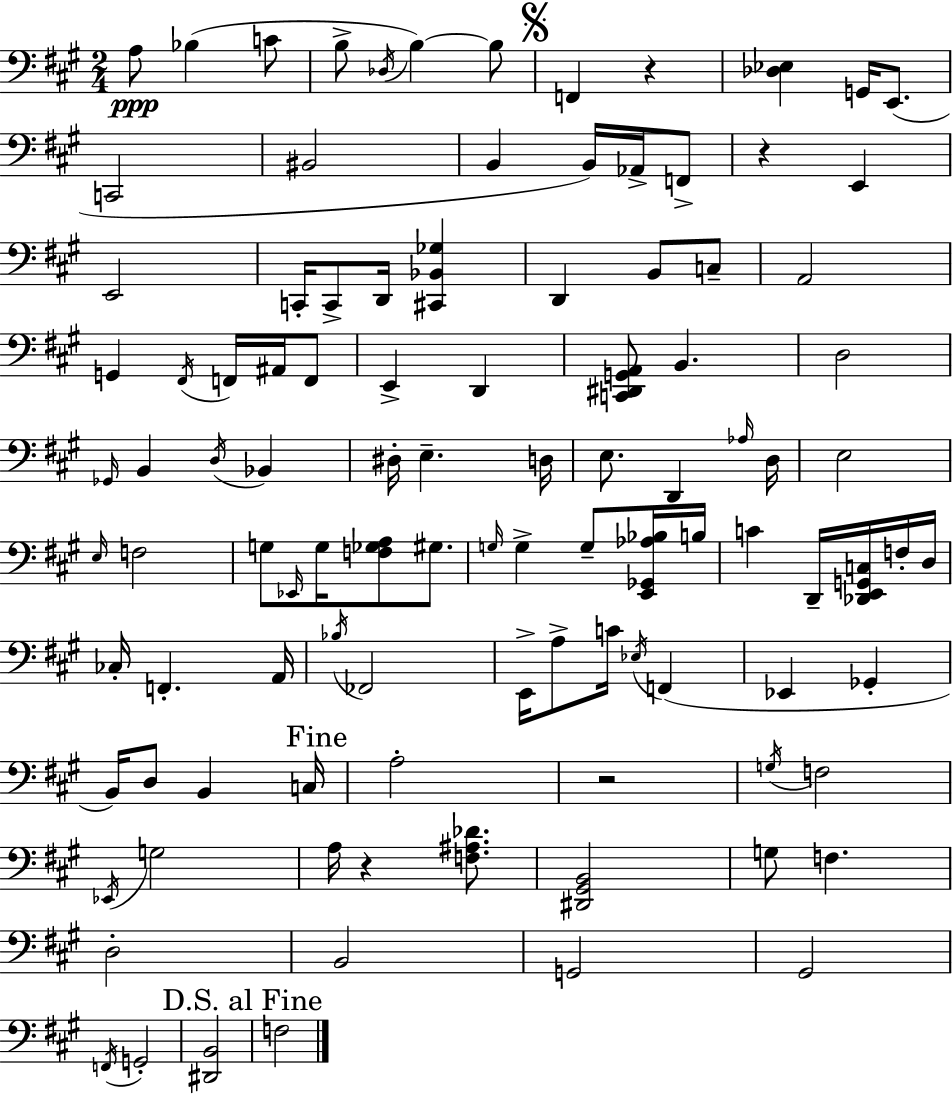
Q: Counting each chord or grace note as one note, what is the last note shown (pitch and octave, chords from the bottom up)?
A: F3